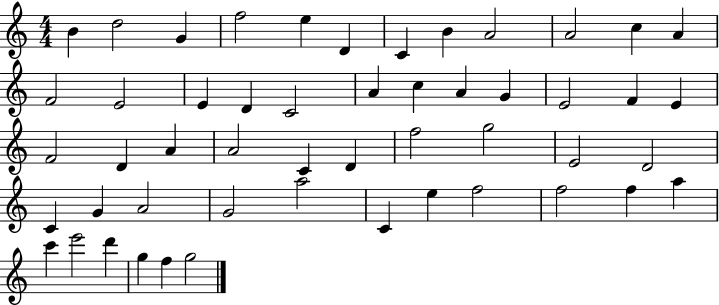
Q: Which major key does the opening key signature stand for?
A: C major